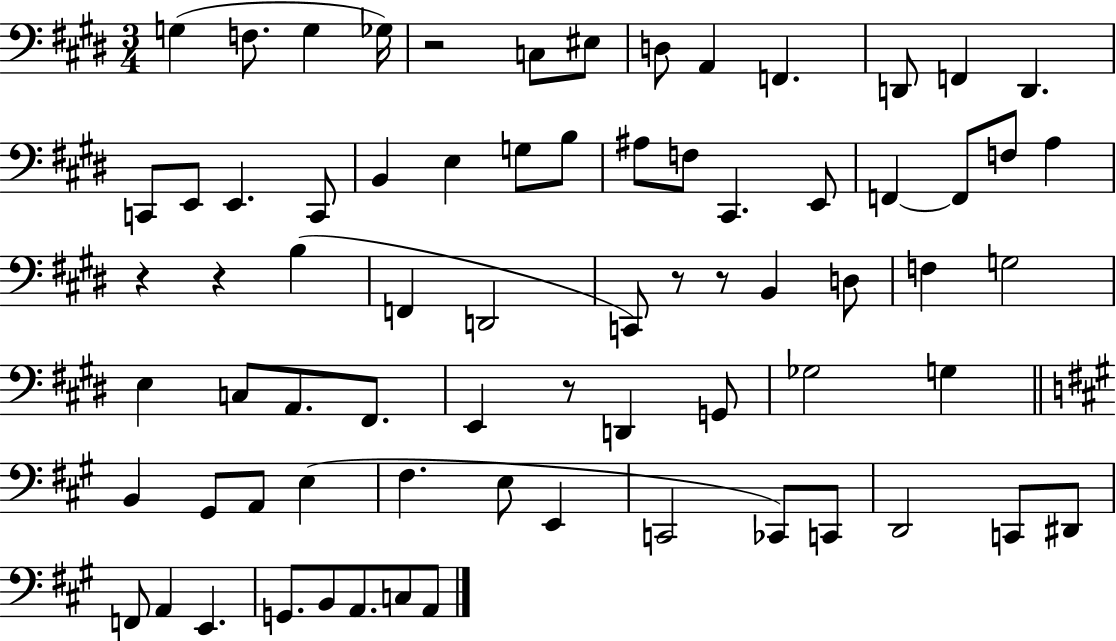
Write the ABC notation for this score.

X:1
T:
M:3/4
L:1/8
K:E clef=bass
(=G,2 =F,3/2 =G,2 _G,/2) | z4 =C, ^E, | =D, A,,2 =F,,3 | =D,, =F,,2 =D,,3 |
=C,, E,, E,,3 =C,, | B,,2 E,2 =G, B, | ^A, =F, C,,3 E,, | =F,,2- =F,, =F, A,2 |
z2 z2 (B,2 | =F,,2 =D,,4 | =C,,) z z B,,2 =D, | =F,2 =G,4 |
E,2 =C, A,,3/2 F,,3/2 | E,,2 z =D,,2 =G,, | _G,4 =G,2 ||
K:A clef=bass
B,,2 G,, A,, (E,2 | F,3 E, E,,2 | =C,,4 _C,,) =C,, | D,,4 =C,, ^D,, |
=F,, A,,2 E,,3 | =G,,3/2 B,, A,,3/2 =C, A,, |]